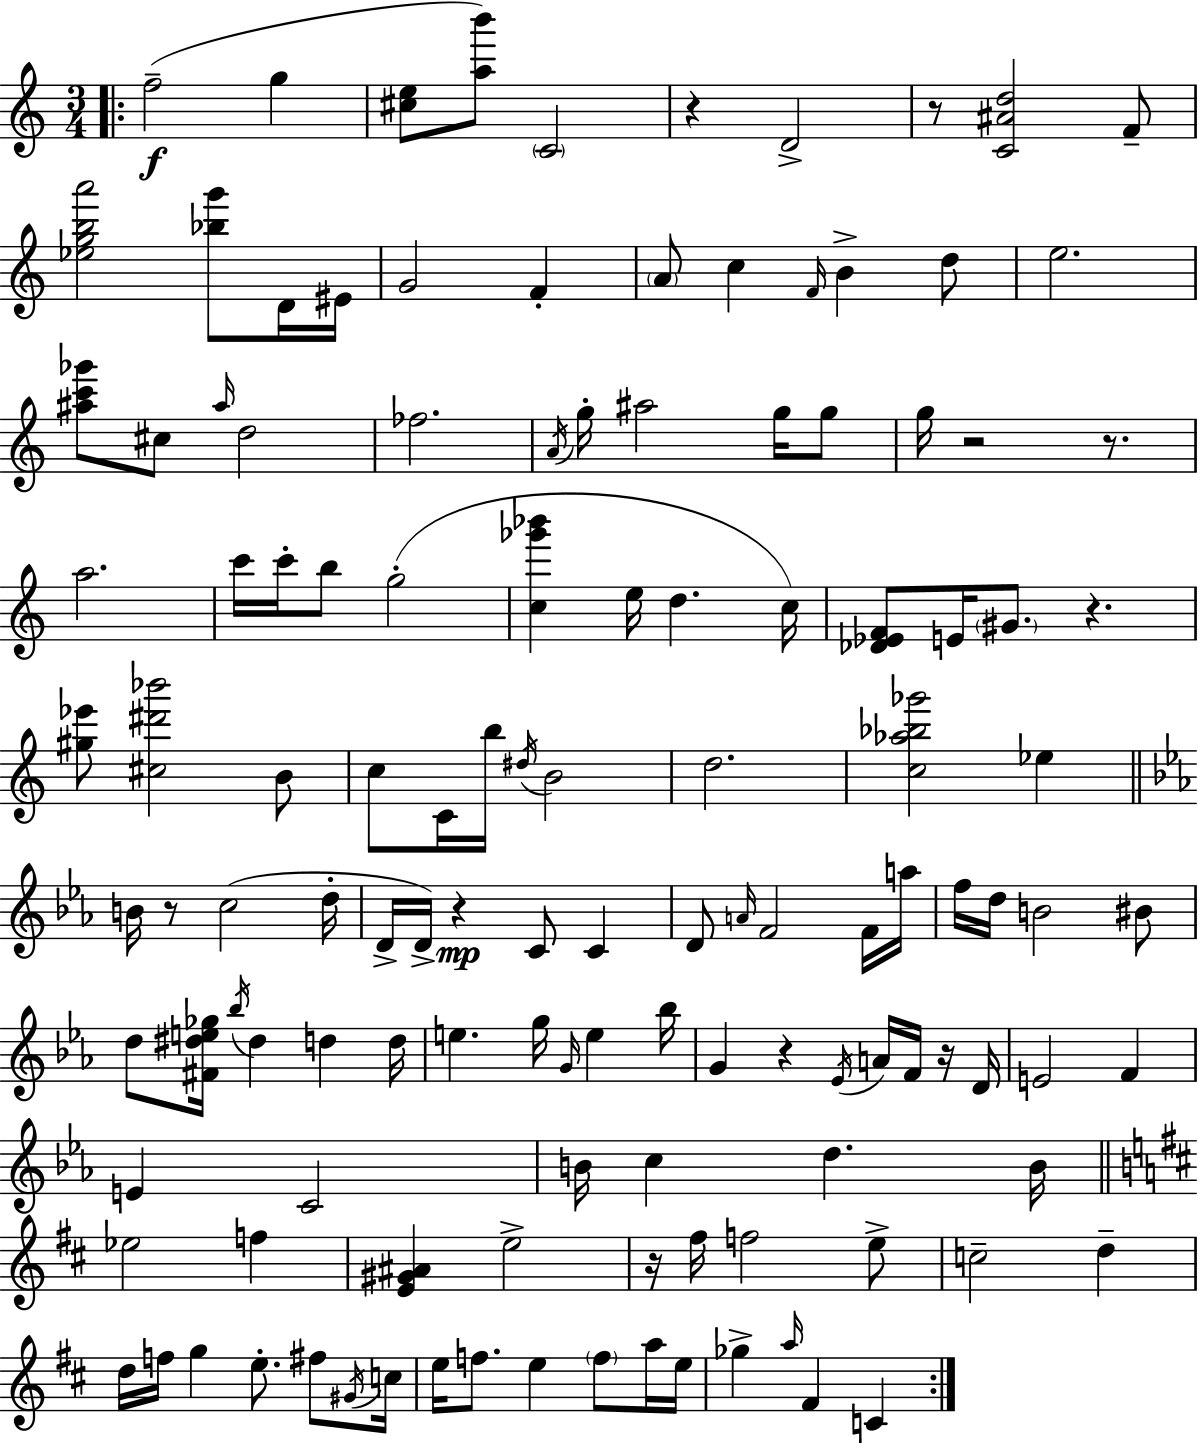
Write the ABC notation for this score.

X:1
T:
M:3/4
L:1/8
K:C
|: (!f!!tenuto!f4 g2 | [^ce] [ab']) =C4 | z2 !accent!D4 | z [C^Ad]4 !tenuto!F |
[_egba']4 [_bg'] D/2 ^E/2 | G4 .F2 | A c2 {F/2} !accent!B2 d | e6 |
[^ac'_g'] ^c {^a/2} d4 | _f6 | {/A/2} .g/2 ^a4 g/2 g | g/2 z4 z3/2 |
a6 | c'/2 .c'/2 b (.g4 | [c_g'_b']2 e/2 d3 c/2) | [_D_EF] =E/2 ^G3/2 z3 |
[^g_e'] [^c^d'_b']4 =B | c C/2 b/2 {/^d/2} B4 | d6 | [c_a_b_g']4 _e2 ||
K:Eb
=B/2 z (c4 .d/2 | !accent!D/2 !accent!D/2) !mp!z2 C C2 | D {=A/2} F4 F/2 =a/2 | f/2 d/2 =B4 ^B |
d [^F^d=e_g]/2 {/b/2} ^d2 =d2 =d/2 | =e3 g/2 {G/2} =e2 b/2 | G2 z2 {/E/2} =A/2 F/2 z/2 D/2 | =E4 F2 |
=E2 C4 | =B/2 c2 d3 =B/2 ||
K:D
_e4 =f2 | [E^G^A]2 !accent!e4 | z/2 f/2 =f4 !accent!e | !tenuto!=c4 !tenuto!d2 |
d/2 =f/2 g2 .e3/2 ^f {/^G/2} =c/2 | e/2 =f3/2 e2 =f a/2 e/2 | !accent!_g2 {a/2} F2 =C2 :|